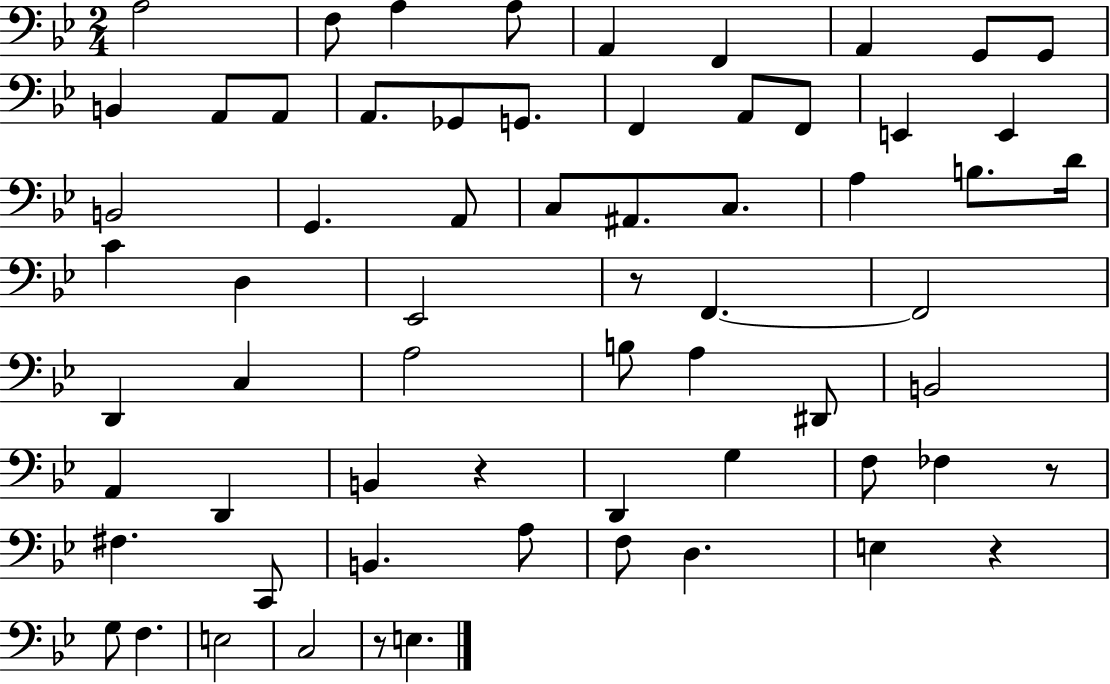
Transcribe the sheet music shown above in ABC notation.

X:1
T:
M:2/4
L:1/8
K:Bb clef=bass
A,4 | F, A,2 A, | A,,2 F,,2 | A,,2 G,, G,, |
=B,,2 A,, A,, | A,,3/2 _G,, =G,,3/2 | F,,2 A,, F,, | =E,,2 =E,,2 |
=B,,4 | G,,3 A,, | C, ^A,,3/2 C,3/2 | A,2 =B,3/2 D/2 |
C2 D,2 | E,,4 | z F,,3- | F,,4 |
D,,2 C,2 | A,4 | =B, A,2 ^D,, | =B,,4 |
A,,2 D,,2 | =B,,2 z2 | D,,2 G,2 | F, _F,2 z |
^F,3 C,, | =B,,3 A, | F, D,3 | =E,2 z2 |
G, F,3 | =E,4 | C,4 | z =E,3 |]